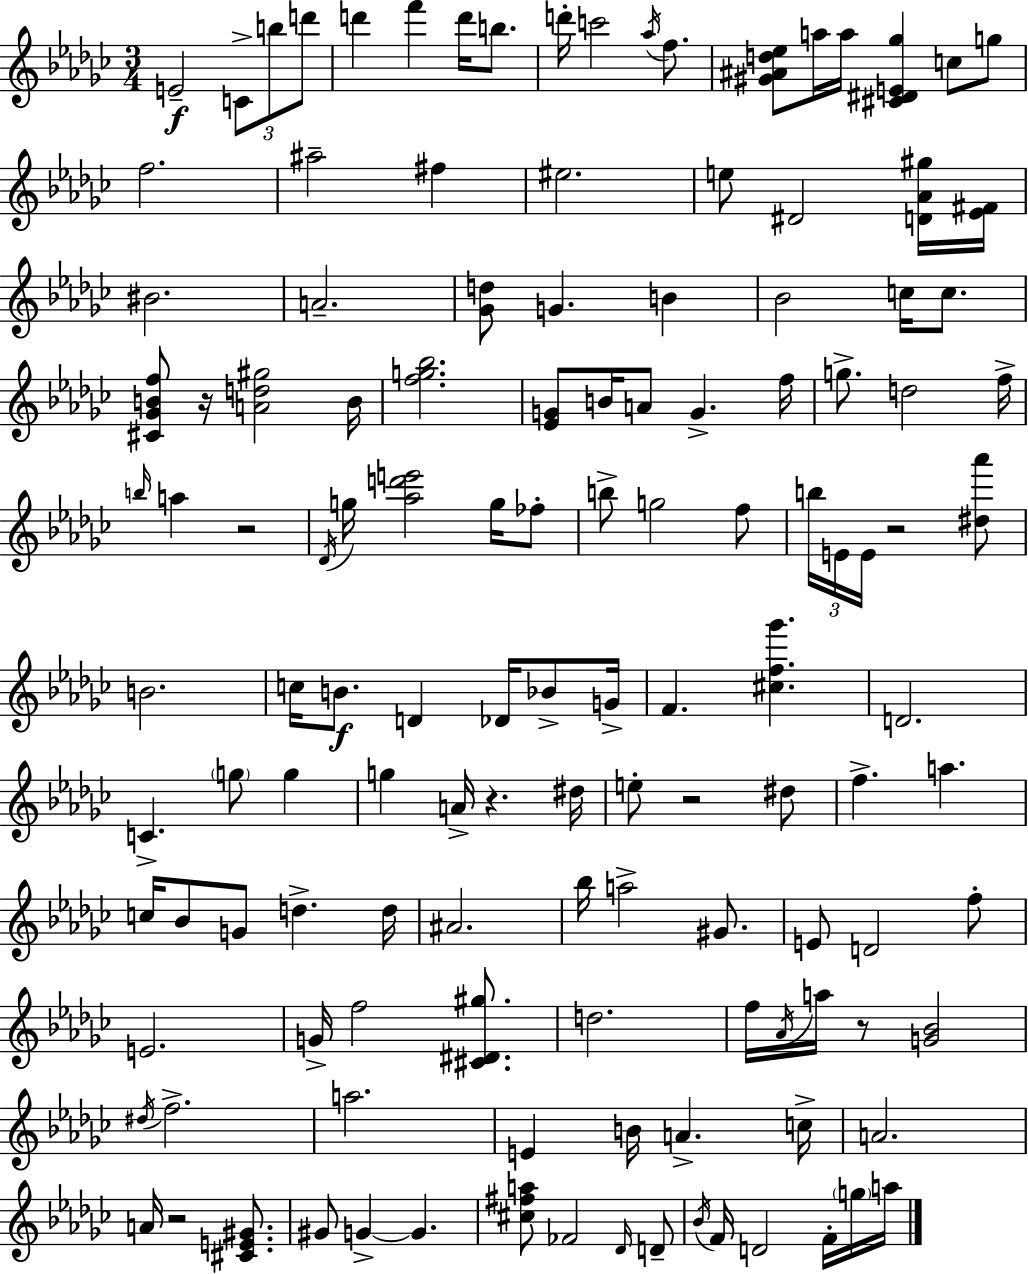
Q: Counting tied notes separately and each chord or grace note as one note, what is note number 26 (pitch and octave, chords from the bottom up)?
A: [Eb4,F#4]